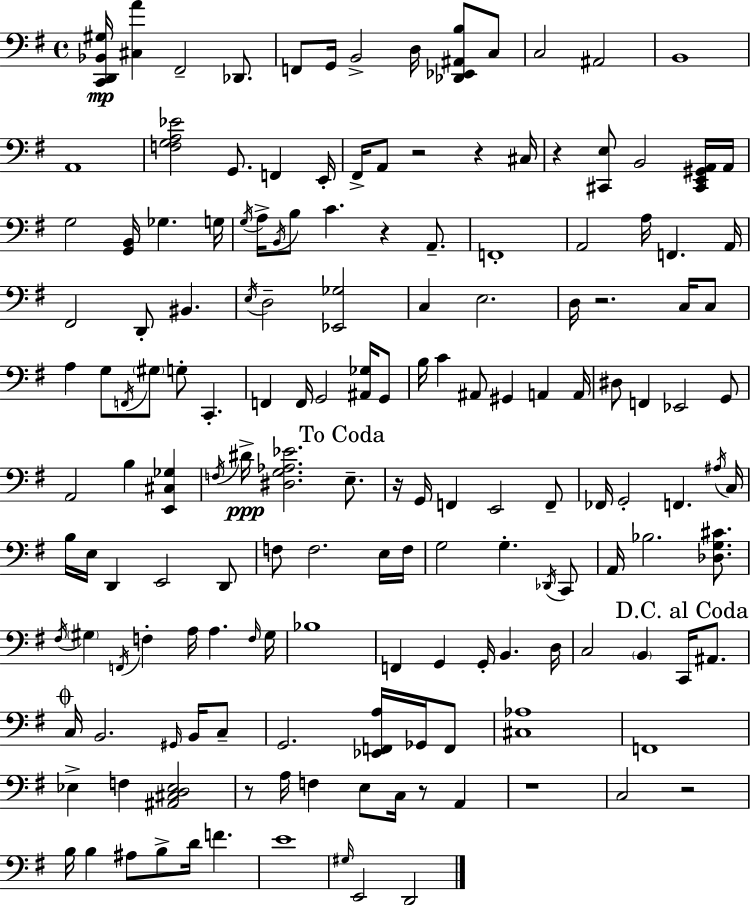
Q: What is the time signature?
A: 4/4